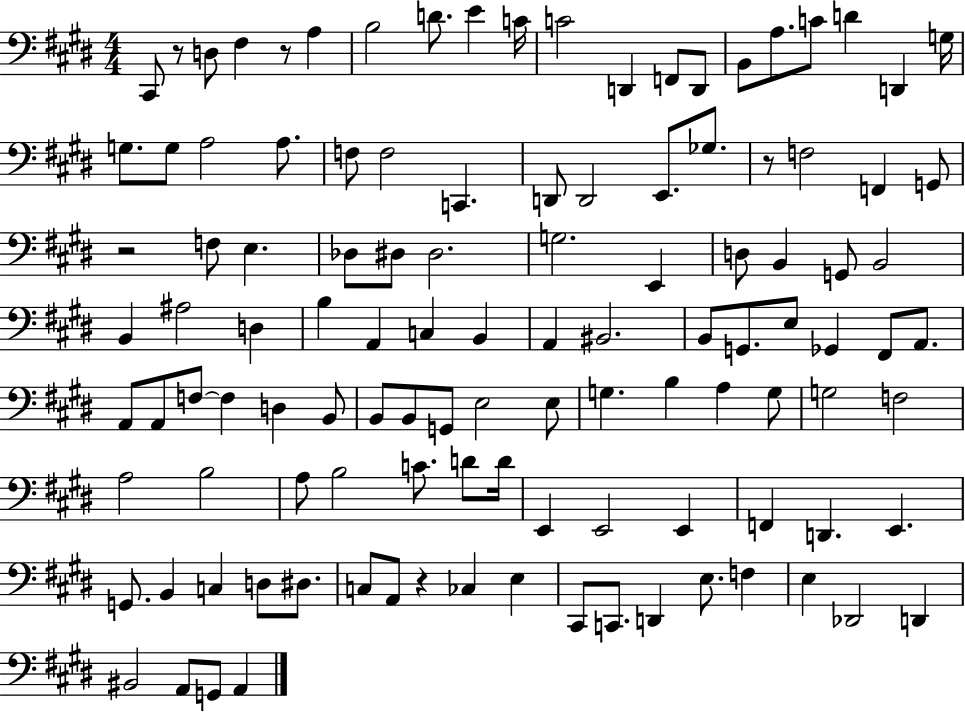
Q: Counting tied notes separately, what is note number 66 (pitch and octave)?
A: B2